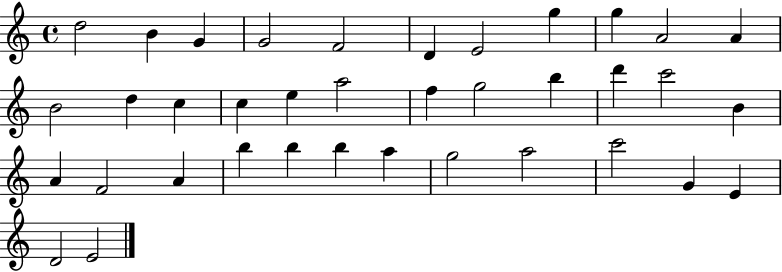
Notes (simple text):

D5/h B4/q G4/q G4/h F4/h D4/q E4/h G5/q G5/q A4/h A4/q B4/h D5/q C5/q C5/q E5/q A5/h F5/q G5/h B5/q D6/q C6/h B4/q A4/q F4/h A4/q B5/q B5/q B5/q A5/q G5/h A5/h C6/h G4/q E4/q D4/h E4/h